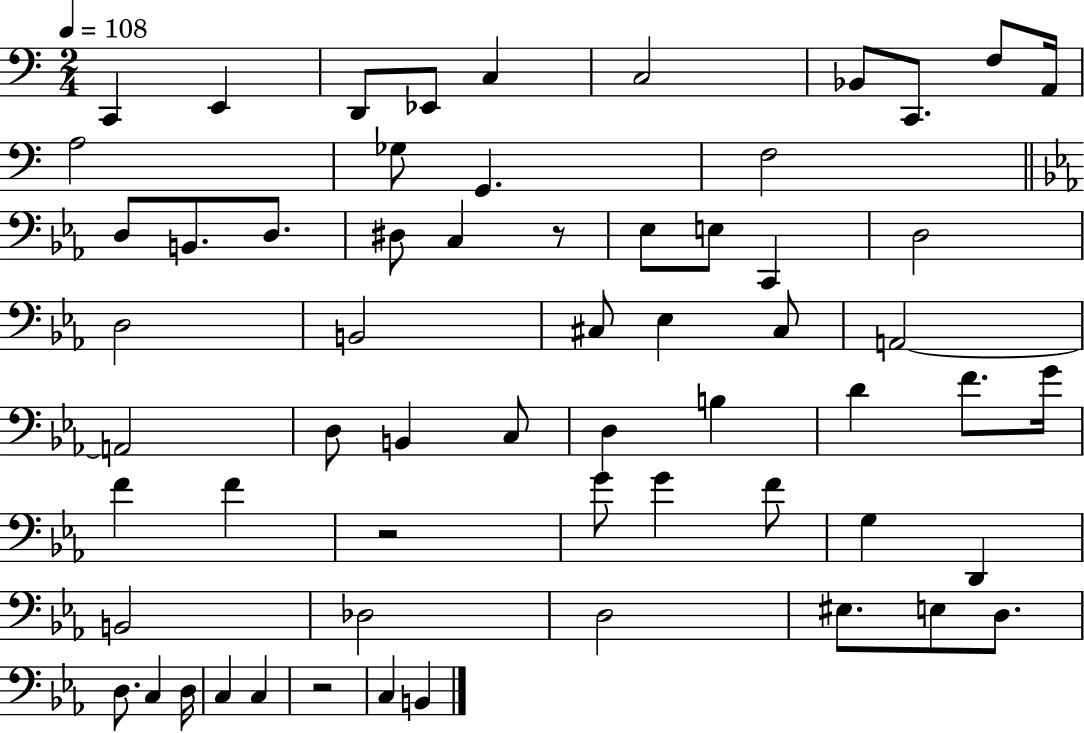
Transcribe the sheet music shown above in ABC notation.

X:1
T:
M:2/4
L:1/8
Q:1/4=108
K:C clef=bass
C,,2 E,,2 | D,, _E,, C,2 | C,4 | _B,, C,,3/2 F, A,,/2 |
A,4 | _G, =G,,3 | F,4 ||
K:Cm clef=bass
D, =B,,3/2 D,3/2 | ^D, C,2 z | E, =E, C,,2 | D,4 |
D,4 | =B,,4 | ^C, E,2 ^C, | =A,,4- |
=A,,4 | D, =B,,2 C, | D,2 =B,2 | D2 F3/2 G/2 |
F2 F2 | z4 | G G2 F | G,2 D,,2 |
=B,,4 | _D,4 | D,4 | ^E,3/2 =E, D,3/2 |
D,3/2 C,2 D,/2 | C,2 C,2 | z4 | C,2 =B,,2 |]